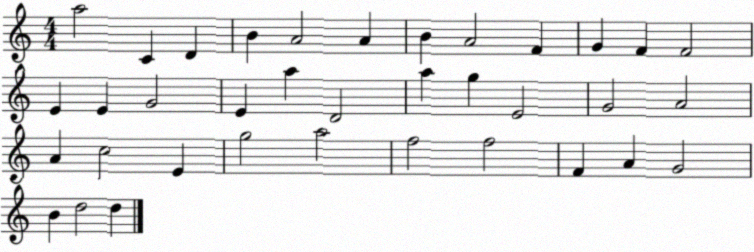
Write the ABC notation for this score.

X:1
T:
M:4/4
L:1/8
K:C
a4 C2 D2 | B2 A4 A2 | B2 A4 F2 | G2 F2 F4 |
E2 E2 G4 | E2 a2 D4 | a2 g2 E4 | G4 A4 |
A2 c4 E2 | g4 a4 | f4 f4 | F2 A2 G4 |
B2 d4 d2 |]